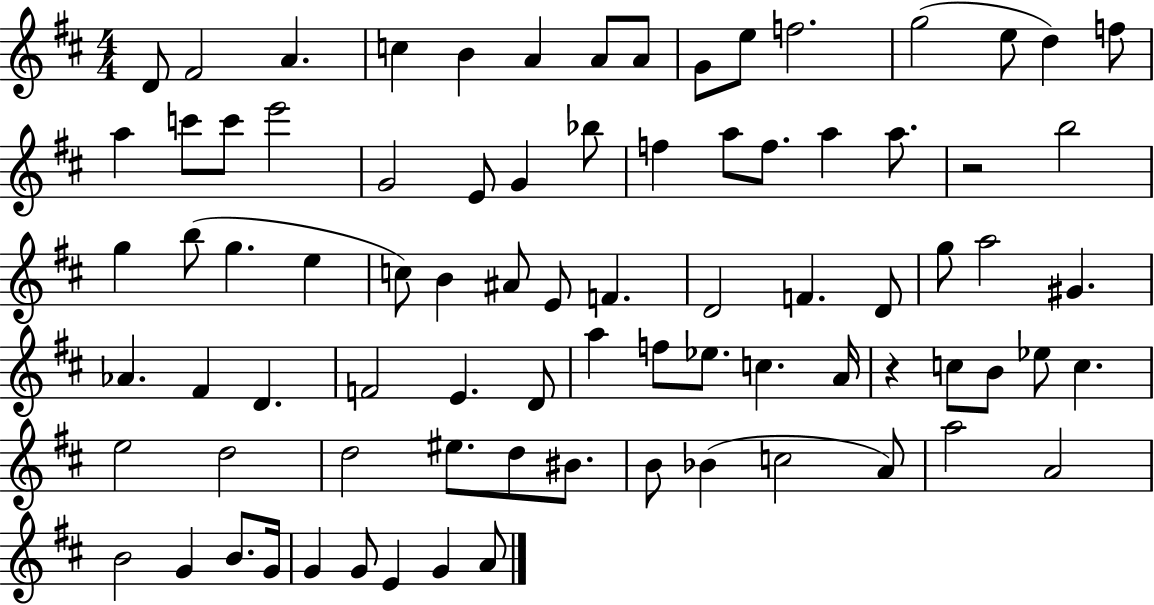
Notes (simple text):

D4/e F#4/h A4/q. C5/q B4/q A4/q A4/e A4/e G4/e E5/e F5/h. G5/h E5/e D5/q F5/e A5/q C6/e C6/e E6/h G4/h E4/e G4/q Bb5/e F5/q A5/e F5/e. A5/q A5/e. R/h B5/h G5/q B5/e G5/q. E5/q C5/e B4/q A#4/e E4/e F4/q. D4/h F4/q. D4/e G5/e A5/h G#4/q. Ab4/q. F#4/q D4/q. F4/h E4/q. D4/e A5/q F5/e Eb5/e. C5/q. A4/s R/q C5/e B4/e Eb5/e C5/q. E5/h D5/h D5/h E#5/e. D5/e B#4/e. B4/e Bb4/q C5/h A4/e A5/h A4/h B4/h G4/q B4/e. G4/s G4/q G4/e E4/q G4/q A4/e